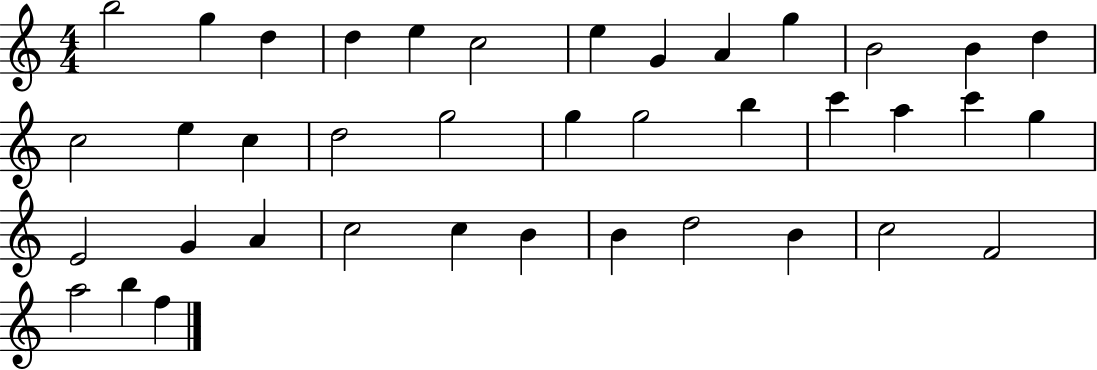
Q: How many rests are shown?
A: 0